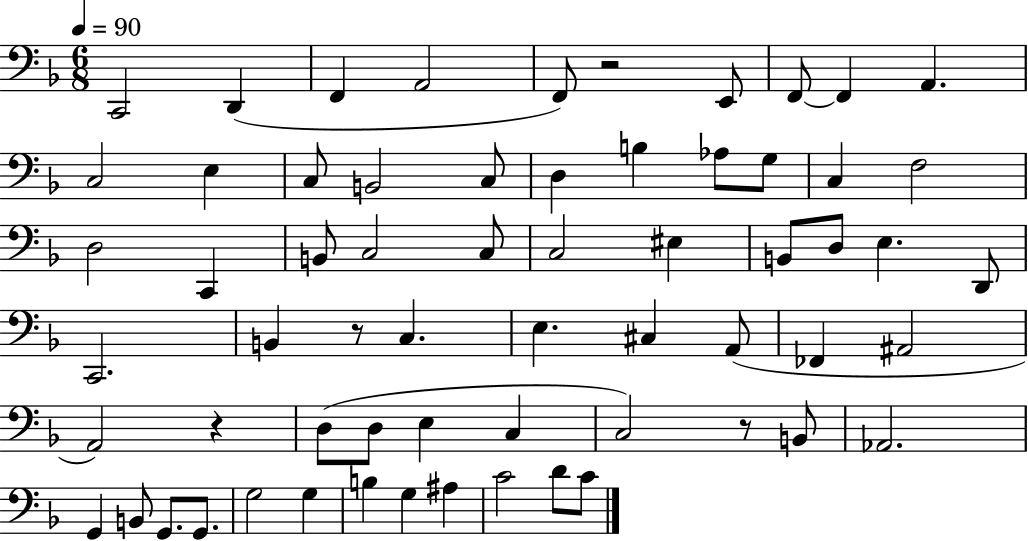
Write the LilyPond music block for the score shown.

{
  \clef bass
  \numericTimeSignature
  \time 6/8
  \key f \major
  \tempo 4 = 90
  c,2 d,4( | f,4 a,2 | f,8) r2 e,8 | f,8~ f,4 a,4. | \break c2 e4 | c8 b,2 c8 | d4 b4 aes8 g8 | c4 f2 | \break d2 c,4 | b,8 c2 c8 | c2 eis4 | b,8 d8 e4. d,8 | \break c,2. | b,4 r8 c4. | e4. cis4 a,8( | fes,4 ais,2 | \break a,2) r4 | d8( d8 e4 c4 | c2) r8 b,8 | aes,2. | \break g,4 b,8 g,8. g,8. | g2 g4 | b4 g4 ais4 | c'2 d'8 c'8 | \break \bar "|."
}